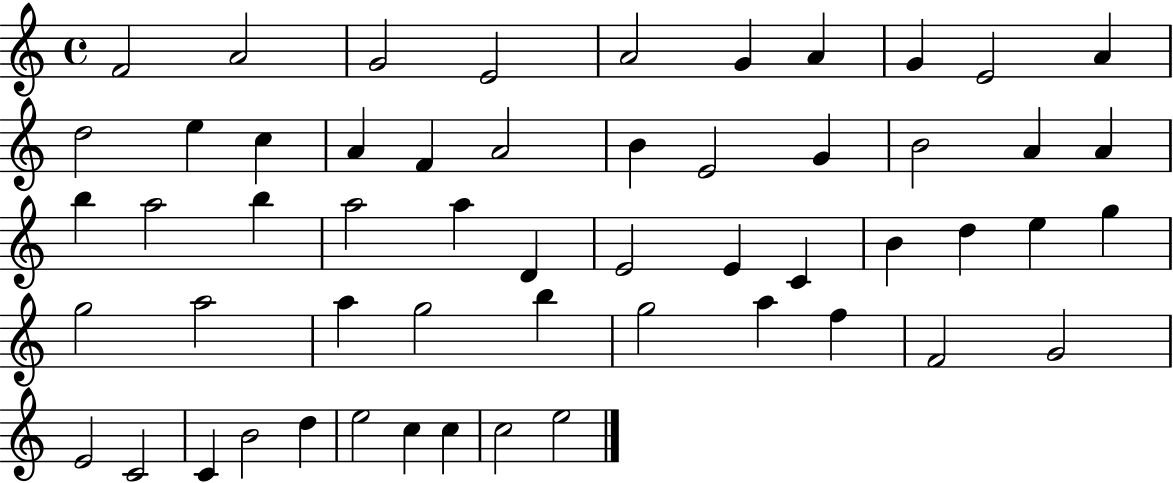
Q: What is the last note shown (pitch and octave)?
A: E5